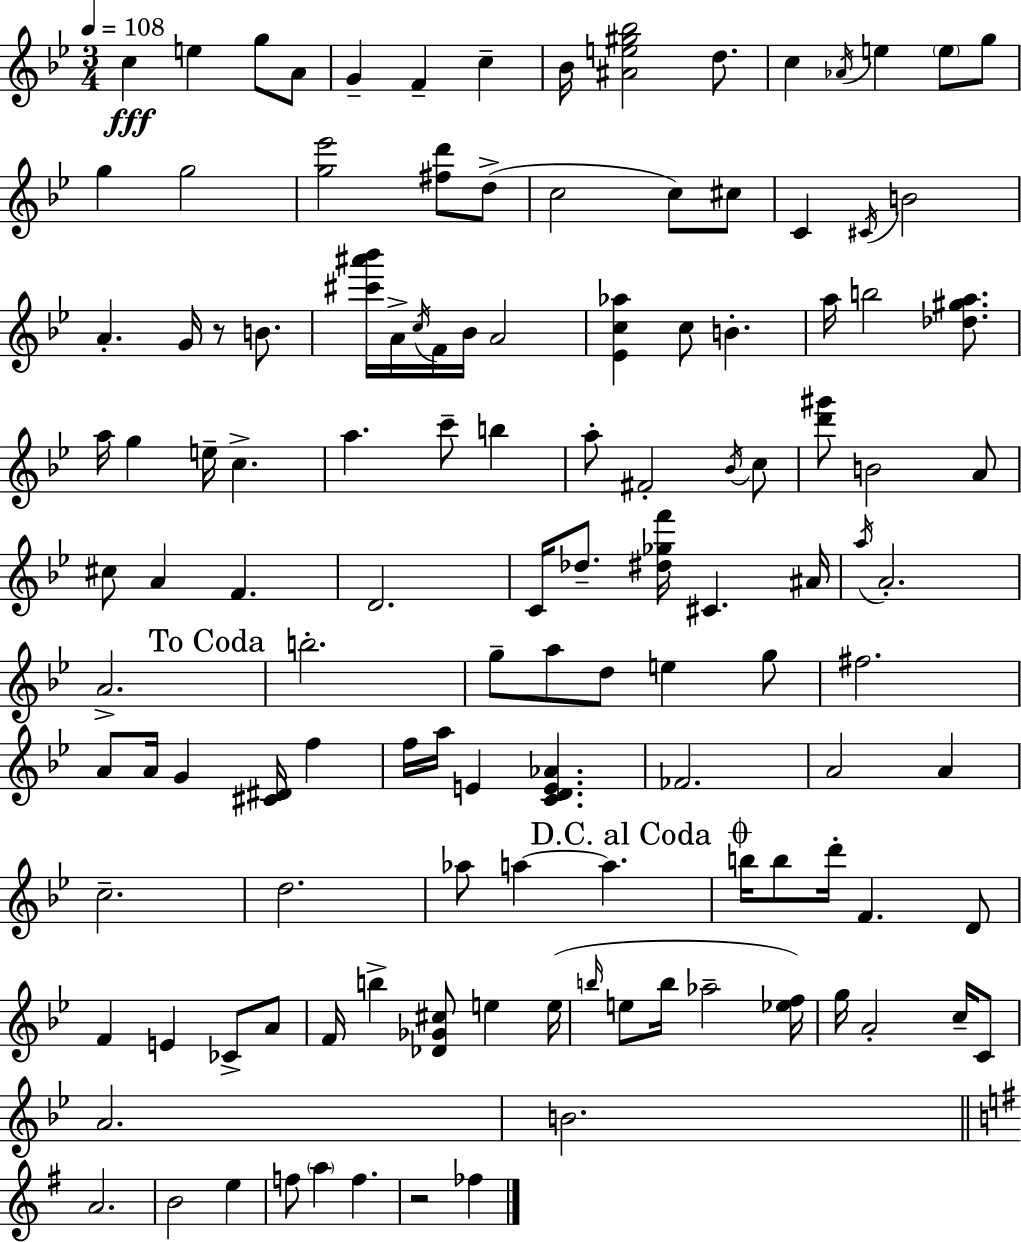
C5/q E5/q G5/e A4/e G4/q F4/q C5/q Bb4/s [A#4,E5,G#5,Bb5]/h D5/e. C5/q {Ab4/s} E5/q E5/e G5/e G5/q G5/h [G5,Eb6]/h [F#5,D6]/e D5/e C5/h C5/e C#5/e C4/q {C#4/s} B4/h A4/q. G4/s R/e B4/e. [C#6,A#6,Bb6]/s A4/s {C5/s} F4/s Bb4/s A4/h [Eb4,C5,Ab5]/q C5/e B4/q. A5/s B5/h [Db5,G#5,A5]/e. A5/s G5/q E5/s C5/q. A5/q. C6/e B5/q A5/e F#4/h {Bb4/s} C5/e [D6,G#6]/e B4/h A4/e C#5/e A4/q F4/q. D4/h. C4/s Db5/e. [D#5,Gb5,F6]/s C#4/q. A#4/s {A5/s} A4/h. A4/h. B5/h. G5/e A5/e D5/e E5/q G5/e F#5/h. A4/e A4/s G4/q [C#4,D#4]/s F5/q F5/s A5/s E4/q [C4,D4,E4,Ab4]/q. Fb4/h. A4/h A4/q C5/h. D5/h. Ab5/e A5/q A5/q. B5/s B5/e D6/s F4/q. D4/e F4/q E4/q Cb4/e A4/e F4/s B5/q [Db4,Gb4,C#5]/e E5/q E5/s {B5/s} E5/e B5/s Ab5/h [Eb5,F5]/s G5/s A4/h C5/s C4/e A4/h. B4/h. A4/h. B4/h E5/q F5/e A5/q F5/q. R/h Fb5/q